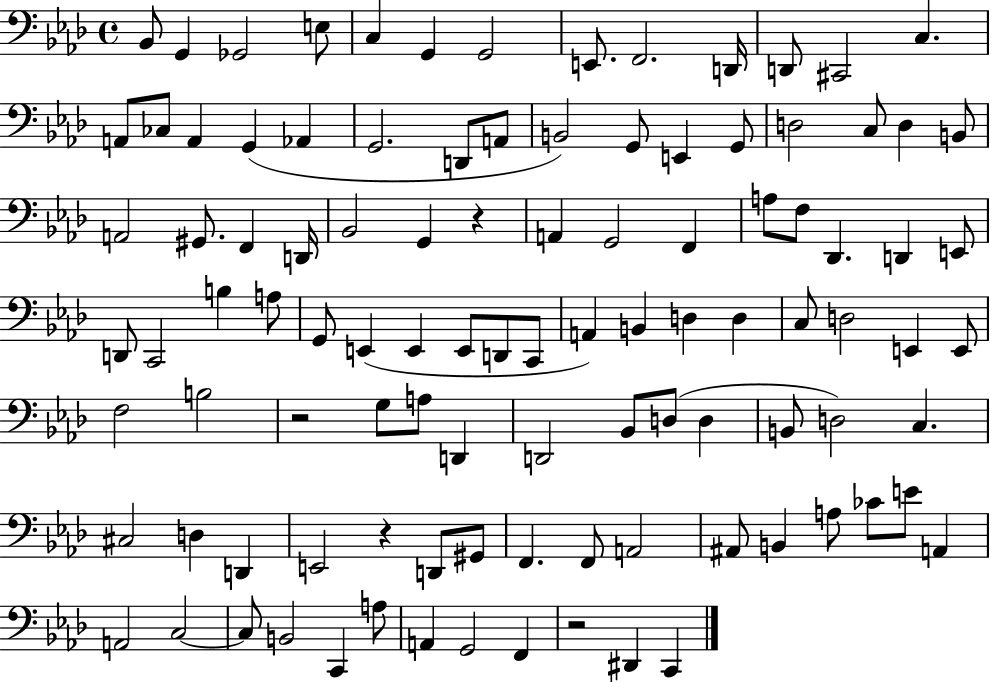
Bb2/e G2/q Gb2/h E3/e C3/q G2/q G2/h E2/e. F2/h. D2/s D2/e C#2/h C3/q. A2/e Cb3/e A2/q G2/q Ab2/q G2/h. D2/e A2/e B2/h G2/e E2/q G2/e D3/h C3/e D3/q B2/e A2/h G#2/e. F2/q D2/s Bb2/h G2/q R/q A2/q G2/h F2/q A3/e F3/e Db2/q. D2/q E2/e D2/e C2/h B3/q A3/e G2/e E2/q E2/q E2/e D2/e C2/e A2/q B2/q D3/q D3/q C3/e D3/h E2/q E2/e F3/h B3/h R/h G3/e A3/e D2/q D2/h Bb2/e D3/e D3/q B2/e D3/h C3/q. C#3/h D3/q D2/q E2/h R/q D2/e G#2/e F2/q. F2/e A2/h A#2/e B2/q A3/e Cb4/e E4/e A2/q A2/h C3/h C3/e B2/h C2/q A3/e A2/q G2/h F2/q R/h D#2/q C2/q